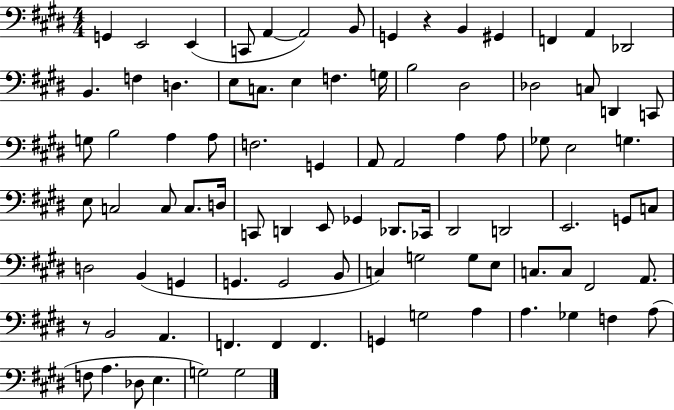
X:1
T:
M:4/4
L:1/8
K:E clef=bass
=G,,2 E,,4 (E,,2 | =C,, A,,2- A,,4) B,, | =G,,2 z2 B,,2 ^G,,2 | =F,,2 A,,2 _D,,4 |
B,,3 =F,2 =D,3 | E, =C,3/2 E,2 =F,3 =G,/2 | B,4 D,4 | _D,4 =C, =D,,2 =C,, |
=G, B,4 A,2 A, | =F,6 =G,,2 | A,, A,,4 A,2 A, | _G, E,4 =G,3 |
E, =C,4 =C, =C,3/2 =D,/2 | =C,, =D,,2 E,, _G,,2 _D,,3/2 _C,,/2 | D,,4 =D,,4 | E,,6 =G,, =C, |
=D,4 (B,,2 =G,,2 | =G,,3 =G,,4 B,, | =C,2) =G,4 =G, E, | =C,3/2 =C, F,,4 A,,3/2 |
z B,,4 A,,3 | =F,,3 =F,,2 =F,,3 | =G,,2 =G,4 A,2 | A,3 _G,2 =F,2 (A, |
=F, A,3 _D, E,3 | =G,4) =G,4 |]